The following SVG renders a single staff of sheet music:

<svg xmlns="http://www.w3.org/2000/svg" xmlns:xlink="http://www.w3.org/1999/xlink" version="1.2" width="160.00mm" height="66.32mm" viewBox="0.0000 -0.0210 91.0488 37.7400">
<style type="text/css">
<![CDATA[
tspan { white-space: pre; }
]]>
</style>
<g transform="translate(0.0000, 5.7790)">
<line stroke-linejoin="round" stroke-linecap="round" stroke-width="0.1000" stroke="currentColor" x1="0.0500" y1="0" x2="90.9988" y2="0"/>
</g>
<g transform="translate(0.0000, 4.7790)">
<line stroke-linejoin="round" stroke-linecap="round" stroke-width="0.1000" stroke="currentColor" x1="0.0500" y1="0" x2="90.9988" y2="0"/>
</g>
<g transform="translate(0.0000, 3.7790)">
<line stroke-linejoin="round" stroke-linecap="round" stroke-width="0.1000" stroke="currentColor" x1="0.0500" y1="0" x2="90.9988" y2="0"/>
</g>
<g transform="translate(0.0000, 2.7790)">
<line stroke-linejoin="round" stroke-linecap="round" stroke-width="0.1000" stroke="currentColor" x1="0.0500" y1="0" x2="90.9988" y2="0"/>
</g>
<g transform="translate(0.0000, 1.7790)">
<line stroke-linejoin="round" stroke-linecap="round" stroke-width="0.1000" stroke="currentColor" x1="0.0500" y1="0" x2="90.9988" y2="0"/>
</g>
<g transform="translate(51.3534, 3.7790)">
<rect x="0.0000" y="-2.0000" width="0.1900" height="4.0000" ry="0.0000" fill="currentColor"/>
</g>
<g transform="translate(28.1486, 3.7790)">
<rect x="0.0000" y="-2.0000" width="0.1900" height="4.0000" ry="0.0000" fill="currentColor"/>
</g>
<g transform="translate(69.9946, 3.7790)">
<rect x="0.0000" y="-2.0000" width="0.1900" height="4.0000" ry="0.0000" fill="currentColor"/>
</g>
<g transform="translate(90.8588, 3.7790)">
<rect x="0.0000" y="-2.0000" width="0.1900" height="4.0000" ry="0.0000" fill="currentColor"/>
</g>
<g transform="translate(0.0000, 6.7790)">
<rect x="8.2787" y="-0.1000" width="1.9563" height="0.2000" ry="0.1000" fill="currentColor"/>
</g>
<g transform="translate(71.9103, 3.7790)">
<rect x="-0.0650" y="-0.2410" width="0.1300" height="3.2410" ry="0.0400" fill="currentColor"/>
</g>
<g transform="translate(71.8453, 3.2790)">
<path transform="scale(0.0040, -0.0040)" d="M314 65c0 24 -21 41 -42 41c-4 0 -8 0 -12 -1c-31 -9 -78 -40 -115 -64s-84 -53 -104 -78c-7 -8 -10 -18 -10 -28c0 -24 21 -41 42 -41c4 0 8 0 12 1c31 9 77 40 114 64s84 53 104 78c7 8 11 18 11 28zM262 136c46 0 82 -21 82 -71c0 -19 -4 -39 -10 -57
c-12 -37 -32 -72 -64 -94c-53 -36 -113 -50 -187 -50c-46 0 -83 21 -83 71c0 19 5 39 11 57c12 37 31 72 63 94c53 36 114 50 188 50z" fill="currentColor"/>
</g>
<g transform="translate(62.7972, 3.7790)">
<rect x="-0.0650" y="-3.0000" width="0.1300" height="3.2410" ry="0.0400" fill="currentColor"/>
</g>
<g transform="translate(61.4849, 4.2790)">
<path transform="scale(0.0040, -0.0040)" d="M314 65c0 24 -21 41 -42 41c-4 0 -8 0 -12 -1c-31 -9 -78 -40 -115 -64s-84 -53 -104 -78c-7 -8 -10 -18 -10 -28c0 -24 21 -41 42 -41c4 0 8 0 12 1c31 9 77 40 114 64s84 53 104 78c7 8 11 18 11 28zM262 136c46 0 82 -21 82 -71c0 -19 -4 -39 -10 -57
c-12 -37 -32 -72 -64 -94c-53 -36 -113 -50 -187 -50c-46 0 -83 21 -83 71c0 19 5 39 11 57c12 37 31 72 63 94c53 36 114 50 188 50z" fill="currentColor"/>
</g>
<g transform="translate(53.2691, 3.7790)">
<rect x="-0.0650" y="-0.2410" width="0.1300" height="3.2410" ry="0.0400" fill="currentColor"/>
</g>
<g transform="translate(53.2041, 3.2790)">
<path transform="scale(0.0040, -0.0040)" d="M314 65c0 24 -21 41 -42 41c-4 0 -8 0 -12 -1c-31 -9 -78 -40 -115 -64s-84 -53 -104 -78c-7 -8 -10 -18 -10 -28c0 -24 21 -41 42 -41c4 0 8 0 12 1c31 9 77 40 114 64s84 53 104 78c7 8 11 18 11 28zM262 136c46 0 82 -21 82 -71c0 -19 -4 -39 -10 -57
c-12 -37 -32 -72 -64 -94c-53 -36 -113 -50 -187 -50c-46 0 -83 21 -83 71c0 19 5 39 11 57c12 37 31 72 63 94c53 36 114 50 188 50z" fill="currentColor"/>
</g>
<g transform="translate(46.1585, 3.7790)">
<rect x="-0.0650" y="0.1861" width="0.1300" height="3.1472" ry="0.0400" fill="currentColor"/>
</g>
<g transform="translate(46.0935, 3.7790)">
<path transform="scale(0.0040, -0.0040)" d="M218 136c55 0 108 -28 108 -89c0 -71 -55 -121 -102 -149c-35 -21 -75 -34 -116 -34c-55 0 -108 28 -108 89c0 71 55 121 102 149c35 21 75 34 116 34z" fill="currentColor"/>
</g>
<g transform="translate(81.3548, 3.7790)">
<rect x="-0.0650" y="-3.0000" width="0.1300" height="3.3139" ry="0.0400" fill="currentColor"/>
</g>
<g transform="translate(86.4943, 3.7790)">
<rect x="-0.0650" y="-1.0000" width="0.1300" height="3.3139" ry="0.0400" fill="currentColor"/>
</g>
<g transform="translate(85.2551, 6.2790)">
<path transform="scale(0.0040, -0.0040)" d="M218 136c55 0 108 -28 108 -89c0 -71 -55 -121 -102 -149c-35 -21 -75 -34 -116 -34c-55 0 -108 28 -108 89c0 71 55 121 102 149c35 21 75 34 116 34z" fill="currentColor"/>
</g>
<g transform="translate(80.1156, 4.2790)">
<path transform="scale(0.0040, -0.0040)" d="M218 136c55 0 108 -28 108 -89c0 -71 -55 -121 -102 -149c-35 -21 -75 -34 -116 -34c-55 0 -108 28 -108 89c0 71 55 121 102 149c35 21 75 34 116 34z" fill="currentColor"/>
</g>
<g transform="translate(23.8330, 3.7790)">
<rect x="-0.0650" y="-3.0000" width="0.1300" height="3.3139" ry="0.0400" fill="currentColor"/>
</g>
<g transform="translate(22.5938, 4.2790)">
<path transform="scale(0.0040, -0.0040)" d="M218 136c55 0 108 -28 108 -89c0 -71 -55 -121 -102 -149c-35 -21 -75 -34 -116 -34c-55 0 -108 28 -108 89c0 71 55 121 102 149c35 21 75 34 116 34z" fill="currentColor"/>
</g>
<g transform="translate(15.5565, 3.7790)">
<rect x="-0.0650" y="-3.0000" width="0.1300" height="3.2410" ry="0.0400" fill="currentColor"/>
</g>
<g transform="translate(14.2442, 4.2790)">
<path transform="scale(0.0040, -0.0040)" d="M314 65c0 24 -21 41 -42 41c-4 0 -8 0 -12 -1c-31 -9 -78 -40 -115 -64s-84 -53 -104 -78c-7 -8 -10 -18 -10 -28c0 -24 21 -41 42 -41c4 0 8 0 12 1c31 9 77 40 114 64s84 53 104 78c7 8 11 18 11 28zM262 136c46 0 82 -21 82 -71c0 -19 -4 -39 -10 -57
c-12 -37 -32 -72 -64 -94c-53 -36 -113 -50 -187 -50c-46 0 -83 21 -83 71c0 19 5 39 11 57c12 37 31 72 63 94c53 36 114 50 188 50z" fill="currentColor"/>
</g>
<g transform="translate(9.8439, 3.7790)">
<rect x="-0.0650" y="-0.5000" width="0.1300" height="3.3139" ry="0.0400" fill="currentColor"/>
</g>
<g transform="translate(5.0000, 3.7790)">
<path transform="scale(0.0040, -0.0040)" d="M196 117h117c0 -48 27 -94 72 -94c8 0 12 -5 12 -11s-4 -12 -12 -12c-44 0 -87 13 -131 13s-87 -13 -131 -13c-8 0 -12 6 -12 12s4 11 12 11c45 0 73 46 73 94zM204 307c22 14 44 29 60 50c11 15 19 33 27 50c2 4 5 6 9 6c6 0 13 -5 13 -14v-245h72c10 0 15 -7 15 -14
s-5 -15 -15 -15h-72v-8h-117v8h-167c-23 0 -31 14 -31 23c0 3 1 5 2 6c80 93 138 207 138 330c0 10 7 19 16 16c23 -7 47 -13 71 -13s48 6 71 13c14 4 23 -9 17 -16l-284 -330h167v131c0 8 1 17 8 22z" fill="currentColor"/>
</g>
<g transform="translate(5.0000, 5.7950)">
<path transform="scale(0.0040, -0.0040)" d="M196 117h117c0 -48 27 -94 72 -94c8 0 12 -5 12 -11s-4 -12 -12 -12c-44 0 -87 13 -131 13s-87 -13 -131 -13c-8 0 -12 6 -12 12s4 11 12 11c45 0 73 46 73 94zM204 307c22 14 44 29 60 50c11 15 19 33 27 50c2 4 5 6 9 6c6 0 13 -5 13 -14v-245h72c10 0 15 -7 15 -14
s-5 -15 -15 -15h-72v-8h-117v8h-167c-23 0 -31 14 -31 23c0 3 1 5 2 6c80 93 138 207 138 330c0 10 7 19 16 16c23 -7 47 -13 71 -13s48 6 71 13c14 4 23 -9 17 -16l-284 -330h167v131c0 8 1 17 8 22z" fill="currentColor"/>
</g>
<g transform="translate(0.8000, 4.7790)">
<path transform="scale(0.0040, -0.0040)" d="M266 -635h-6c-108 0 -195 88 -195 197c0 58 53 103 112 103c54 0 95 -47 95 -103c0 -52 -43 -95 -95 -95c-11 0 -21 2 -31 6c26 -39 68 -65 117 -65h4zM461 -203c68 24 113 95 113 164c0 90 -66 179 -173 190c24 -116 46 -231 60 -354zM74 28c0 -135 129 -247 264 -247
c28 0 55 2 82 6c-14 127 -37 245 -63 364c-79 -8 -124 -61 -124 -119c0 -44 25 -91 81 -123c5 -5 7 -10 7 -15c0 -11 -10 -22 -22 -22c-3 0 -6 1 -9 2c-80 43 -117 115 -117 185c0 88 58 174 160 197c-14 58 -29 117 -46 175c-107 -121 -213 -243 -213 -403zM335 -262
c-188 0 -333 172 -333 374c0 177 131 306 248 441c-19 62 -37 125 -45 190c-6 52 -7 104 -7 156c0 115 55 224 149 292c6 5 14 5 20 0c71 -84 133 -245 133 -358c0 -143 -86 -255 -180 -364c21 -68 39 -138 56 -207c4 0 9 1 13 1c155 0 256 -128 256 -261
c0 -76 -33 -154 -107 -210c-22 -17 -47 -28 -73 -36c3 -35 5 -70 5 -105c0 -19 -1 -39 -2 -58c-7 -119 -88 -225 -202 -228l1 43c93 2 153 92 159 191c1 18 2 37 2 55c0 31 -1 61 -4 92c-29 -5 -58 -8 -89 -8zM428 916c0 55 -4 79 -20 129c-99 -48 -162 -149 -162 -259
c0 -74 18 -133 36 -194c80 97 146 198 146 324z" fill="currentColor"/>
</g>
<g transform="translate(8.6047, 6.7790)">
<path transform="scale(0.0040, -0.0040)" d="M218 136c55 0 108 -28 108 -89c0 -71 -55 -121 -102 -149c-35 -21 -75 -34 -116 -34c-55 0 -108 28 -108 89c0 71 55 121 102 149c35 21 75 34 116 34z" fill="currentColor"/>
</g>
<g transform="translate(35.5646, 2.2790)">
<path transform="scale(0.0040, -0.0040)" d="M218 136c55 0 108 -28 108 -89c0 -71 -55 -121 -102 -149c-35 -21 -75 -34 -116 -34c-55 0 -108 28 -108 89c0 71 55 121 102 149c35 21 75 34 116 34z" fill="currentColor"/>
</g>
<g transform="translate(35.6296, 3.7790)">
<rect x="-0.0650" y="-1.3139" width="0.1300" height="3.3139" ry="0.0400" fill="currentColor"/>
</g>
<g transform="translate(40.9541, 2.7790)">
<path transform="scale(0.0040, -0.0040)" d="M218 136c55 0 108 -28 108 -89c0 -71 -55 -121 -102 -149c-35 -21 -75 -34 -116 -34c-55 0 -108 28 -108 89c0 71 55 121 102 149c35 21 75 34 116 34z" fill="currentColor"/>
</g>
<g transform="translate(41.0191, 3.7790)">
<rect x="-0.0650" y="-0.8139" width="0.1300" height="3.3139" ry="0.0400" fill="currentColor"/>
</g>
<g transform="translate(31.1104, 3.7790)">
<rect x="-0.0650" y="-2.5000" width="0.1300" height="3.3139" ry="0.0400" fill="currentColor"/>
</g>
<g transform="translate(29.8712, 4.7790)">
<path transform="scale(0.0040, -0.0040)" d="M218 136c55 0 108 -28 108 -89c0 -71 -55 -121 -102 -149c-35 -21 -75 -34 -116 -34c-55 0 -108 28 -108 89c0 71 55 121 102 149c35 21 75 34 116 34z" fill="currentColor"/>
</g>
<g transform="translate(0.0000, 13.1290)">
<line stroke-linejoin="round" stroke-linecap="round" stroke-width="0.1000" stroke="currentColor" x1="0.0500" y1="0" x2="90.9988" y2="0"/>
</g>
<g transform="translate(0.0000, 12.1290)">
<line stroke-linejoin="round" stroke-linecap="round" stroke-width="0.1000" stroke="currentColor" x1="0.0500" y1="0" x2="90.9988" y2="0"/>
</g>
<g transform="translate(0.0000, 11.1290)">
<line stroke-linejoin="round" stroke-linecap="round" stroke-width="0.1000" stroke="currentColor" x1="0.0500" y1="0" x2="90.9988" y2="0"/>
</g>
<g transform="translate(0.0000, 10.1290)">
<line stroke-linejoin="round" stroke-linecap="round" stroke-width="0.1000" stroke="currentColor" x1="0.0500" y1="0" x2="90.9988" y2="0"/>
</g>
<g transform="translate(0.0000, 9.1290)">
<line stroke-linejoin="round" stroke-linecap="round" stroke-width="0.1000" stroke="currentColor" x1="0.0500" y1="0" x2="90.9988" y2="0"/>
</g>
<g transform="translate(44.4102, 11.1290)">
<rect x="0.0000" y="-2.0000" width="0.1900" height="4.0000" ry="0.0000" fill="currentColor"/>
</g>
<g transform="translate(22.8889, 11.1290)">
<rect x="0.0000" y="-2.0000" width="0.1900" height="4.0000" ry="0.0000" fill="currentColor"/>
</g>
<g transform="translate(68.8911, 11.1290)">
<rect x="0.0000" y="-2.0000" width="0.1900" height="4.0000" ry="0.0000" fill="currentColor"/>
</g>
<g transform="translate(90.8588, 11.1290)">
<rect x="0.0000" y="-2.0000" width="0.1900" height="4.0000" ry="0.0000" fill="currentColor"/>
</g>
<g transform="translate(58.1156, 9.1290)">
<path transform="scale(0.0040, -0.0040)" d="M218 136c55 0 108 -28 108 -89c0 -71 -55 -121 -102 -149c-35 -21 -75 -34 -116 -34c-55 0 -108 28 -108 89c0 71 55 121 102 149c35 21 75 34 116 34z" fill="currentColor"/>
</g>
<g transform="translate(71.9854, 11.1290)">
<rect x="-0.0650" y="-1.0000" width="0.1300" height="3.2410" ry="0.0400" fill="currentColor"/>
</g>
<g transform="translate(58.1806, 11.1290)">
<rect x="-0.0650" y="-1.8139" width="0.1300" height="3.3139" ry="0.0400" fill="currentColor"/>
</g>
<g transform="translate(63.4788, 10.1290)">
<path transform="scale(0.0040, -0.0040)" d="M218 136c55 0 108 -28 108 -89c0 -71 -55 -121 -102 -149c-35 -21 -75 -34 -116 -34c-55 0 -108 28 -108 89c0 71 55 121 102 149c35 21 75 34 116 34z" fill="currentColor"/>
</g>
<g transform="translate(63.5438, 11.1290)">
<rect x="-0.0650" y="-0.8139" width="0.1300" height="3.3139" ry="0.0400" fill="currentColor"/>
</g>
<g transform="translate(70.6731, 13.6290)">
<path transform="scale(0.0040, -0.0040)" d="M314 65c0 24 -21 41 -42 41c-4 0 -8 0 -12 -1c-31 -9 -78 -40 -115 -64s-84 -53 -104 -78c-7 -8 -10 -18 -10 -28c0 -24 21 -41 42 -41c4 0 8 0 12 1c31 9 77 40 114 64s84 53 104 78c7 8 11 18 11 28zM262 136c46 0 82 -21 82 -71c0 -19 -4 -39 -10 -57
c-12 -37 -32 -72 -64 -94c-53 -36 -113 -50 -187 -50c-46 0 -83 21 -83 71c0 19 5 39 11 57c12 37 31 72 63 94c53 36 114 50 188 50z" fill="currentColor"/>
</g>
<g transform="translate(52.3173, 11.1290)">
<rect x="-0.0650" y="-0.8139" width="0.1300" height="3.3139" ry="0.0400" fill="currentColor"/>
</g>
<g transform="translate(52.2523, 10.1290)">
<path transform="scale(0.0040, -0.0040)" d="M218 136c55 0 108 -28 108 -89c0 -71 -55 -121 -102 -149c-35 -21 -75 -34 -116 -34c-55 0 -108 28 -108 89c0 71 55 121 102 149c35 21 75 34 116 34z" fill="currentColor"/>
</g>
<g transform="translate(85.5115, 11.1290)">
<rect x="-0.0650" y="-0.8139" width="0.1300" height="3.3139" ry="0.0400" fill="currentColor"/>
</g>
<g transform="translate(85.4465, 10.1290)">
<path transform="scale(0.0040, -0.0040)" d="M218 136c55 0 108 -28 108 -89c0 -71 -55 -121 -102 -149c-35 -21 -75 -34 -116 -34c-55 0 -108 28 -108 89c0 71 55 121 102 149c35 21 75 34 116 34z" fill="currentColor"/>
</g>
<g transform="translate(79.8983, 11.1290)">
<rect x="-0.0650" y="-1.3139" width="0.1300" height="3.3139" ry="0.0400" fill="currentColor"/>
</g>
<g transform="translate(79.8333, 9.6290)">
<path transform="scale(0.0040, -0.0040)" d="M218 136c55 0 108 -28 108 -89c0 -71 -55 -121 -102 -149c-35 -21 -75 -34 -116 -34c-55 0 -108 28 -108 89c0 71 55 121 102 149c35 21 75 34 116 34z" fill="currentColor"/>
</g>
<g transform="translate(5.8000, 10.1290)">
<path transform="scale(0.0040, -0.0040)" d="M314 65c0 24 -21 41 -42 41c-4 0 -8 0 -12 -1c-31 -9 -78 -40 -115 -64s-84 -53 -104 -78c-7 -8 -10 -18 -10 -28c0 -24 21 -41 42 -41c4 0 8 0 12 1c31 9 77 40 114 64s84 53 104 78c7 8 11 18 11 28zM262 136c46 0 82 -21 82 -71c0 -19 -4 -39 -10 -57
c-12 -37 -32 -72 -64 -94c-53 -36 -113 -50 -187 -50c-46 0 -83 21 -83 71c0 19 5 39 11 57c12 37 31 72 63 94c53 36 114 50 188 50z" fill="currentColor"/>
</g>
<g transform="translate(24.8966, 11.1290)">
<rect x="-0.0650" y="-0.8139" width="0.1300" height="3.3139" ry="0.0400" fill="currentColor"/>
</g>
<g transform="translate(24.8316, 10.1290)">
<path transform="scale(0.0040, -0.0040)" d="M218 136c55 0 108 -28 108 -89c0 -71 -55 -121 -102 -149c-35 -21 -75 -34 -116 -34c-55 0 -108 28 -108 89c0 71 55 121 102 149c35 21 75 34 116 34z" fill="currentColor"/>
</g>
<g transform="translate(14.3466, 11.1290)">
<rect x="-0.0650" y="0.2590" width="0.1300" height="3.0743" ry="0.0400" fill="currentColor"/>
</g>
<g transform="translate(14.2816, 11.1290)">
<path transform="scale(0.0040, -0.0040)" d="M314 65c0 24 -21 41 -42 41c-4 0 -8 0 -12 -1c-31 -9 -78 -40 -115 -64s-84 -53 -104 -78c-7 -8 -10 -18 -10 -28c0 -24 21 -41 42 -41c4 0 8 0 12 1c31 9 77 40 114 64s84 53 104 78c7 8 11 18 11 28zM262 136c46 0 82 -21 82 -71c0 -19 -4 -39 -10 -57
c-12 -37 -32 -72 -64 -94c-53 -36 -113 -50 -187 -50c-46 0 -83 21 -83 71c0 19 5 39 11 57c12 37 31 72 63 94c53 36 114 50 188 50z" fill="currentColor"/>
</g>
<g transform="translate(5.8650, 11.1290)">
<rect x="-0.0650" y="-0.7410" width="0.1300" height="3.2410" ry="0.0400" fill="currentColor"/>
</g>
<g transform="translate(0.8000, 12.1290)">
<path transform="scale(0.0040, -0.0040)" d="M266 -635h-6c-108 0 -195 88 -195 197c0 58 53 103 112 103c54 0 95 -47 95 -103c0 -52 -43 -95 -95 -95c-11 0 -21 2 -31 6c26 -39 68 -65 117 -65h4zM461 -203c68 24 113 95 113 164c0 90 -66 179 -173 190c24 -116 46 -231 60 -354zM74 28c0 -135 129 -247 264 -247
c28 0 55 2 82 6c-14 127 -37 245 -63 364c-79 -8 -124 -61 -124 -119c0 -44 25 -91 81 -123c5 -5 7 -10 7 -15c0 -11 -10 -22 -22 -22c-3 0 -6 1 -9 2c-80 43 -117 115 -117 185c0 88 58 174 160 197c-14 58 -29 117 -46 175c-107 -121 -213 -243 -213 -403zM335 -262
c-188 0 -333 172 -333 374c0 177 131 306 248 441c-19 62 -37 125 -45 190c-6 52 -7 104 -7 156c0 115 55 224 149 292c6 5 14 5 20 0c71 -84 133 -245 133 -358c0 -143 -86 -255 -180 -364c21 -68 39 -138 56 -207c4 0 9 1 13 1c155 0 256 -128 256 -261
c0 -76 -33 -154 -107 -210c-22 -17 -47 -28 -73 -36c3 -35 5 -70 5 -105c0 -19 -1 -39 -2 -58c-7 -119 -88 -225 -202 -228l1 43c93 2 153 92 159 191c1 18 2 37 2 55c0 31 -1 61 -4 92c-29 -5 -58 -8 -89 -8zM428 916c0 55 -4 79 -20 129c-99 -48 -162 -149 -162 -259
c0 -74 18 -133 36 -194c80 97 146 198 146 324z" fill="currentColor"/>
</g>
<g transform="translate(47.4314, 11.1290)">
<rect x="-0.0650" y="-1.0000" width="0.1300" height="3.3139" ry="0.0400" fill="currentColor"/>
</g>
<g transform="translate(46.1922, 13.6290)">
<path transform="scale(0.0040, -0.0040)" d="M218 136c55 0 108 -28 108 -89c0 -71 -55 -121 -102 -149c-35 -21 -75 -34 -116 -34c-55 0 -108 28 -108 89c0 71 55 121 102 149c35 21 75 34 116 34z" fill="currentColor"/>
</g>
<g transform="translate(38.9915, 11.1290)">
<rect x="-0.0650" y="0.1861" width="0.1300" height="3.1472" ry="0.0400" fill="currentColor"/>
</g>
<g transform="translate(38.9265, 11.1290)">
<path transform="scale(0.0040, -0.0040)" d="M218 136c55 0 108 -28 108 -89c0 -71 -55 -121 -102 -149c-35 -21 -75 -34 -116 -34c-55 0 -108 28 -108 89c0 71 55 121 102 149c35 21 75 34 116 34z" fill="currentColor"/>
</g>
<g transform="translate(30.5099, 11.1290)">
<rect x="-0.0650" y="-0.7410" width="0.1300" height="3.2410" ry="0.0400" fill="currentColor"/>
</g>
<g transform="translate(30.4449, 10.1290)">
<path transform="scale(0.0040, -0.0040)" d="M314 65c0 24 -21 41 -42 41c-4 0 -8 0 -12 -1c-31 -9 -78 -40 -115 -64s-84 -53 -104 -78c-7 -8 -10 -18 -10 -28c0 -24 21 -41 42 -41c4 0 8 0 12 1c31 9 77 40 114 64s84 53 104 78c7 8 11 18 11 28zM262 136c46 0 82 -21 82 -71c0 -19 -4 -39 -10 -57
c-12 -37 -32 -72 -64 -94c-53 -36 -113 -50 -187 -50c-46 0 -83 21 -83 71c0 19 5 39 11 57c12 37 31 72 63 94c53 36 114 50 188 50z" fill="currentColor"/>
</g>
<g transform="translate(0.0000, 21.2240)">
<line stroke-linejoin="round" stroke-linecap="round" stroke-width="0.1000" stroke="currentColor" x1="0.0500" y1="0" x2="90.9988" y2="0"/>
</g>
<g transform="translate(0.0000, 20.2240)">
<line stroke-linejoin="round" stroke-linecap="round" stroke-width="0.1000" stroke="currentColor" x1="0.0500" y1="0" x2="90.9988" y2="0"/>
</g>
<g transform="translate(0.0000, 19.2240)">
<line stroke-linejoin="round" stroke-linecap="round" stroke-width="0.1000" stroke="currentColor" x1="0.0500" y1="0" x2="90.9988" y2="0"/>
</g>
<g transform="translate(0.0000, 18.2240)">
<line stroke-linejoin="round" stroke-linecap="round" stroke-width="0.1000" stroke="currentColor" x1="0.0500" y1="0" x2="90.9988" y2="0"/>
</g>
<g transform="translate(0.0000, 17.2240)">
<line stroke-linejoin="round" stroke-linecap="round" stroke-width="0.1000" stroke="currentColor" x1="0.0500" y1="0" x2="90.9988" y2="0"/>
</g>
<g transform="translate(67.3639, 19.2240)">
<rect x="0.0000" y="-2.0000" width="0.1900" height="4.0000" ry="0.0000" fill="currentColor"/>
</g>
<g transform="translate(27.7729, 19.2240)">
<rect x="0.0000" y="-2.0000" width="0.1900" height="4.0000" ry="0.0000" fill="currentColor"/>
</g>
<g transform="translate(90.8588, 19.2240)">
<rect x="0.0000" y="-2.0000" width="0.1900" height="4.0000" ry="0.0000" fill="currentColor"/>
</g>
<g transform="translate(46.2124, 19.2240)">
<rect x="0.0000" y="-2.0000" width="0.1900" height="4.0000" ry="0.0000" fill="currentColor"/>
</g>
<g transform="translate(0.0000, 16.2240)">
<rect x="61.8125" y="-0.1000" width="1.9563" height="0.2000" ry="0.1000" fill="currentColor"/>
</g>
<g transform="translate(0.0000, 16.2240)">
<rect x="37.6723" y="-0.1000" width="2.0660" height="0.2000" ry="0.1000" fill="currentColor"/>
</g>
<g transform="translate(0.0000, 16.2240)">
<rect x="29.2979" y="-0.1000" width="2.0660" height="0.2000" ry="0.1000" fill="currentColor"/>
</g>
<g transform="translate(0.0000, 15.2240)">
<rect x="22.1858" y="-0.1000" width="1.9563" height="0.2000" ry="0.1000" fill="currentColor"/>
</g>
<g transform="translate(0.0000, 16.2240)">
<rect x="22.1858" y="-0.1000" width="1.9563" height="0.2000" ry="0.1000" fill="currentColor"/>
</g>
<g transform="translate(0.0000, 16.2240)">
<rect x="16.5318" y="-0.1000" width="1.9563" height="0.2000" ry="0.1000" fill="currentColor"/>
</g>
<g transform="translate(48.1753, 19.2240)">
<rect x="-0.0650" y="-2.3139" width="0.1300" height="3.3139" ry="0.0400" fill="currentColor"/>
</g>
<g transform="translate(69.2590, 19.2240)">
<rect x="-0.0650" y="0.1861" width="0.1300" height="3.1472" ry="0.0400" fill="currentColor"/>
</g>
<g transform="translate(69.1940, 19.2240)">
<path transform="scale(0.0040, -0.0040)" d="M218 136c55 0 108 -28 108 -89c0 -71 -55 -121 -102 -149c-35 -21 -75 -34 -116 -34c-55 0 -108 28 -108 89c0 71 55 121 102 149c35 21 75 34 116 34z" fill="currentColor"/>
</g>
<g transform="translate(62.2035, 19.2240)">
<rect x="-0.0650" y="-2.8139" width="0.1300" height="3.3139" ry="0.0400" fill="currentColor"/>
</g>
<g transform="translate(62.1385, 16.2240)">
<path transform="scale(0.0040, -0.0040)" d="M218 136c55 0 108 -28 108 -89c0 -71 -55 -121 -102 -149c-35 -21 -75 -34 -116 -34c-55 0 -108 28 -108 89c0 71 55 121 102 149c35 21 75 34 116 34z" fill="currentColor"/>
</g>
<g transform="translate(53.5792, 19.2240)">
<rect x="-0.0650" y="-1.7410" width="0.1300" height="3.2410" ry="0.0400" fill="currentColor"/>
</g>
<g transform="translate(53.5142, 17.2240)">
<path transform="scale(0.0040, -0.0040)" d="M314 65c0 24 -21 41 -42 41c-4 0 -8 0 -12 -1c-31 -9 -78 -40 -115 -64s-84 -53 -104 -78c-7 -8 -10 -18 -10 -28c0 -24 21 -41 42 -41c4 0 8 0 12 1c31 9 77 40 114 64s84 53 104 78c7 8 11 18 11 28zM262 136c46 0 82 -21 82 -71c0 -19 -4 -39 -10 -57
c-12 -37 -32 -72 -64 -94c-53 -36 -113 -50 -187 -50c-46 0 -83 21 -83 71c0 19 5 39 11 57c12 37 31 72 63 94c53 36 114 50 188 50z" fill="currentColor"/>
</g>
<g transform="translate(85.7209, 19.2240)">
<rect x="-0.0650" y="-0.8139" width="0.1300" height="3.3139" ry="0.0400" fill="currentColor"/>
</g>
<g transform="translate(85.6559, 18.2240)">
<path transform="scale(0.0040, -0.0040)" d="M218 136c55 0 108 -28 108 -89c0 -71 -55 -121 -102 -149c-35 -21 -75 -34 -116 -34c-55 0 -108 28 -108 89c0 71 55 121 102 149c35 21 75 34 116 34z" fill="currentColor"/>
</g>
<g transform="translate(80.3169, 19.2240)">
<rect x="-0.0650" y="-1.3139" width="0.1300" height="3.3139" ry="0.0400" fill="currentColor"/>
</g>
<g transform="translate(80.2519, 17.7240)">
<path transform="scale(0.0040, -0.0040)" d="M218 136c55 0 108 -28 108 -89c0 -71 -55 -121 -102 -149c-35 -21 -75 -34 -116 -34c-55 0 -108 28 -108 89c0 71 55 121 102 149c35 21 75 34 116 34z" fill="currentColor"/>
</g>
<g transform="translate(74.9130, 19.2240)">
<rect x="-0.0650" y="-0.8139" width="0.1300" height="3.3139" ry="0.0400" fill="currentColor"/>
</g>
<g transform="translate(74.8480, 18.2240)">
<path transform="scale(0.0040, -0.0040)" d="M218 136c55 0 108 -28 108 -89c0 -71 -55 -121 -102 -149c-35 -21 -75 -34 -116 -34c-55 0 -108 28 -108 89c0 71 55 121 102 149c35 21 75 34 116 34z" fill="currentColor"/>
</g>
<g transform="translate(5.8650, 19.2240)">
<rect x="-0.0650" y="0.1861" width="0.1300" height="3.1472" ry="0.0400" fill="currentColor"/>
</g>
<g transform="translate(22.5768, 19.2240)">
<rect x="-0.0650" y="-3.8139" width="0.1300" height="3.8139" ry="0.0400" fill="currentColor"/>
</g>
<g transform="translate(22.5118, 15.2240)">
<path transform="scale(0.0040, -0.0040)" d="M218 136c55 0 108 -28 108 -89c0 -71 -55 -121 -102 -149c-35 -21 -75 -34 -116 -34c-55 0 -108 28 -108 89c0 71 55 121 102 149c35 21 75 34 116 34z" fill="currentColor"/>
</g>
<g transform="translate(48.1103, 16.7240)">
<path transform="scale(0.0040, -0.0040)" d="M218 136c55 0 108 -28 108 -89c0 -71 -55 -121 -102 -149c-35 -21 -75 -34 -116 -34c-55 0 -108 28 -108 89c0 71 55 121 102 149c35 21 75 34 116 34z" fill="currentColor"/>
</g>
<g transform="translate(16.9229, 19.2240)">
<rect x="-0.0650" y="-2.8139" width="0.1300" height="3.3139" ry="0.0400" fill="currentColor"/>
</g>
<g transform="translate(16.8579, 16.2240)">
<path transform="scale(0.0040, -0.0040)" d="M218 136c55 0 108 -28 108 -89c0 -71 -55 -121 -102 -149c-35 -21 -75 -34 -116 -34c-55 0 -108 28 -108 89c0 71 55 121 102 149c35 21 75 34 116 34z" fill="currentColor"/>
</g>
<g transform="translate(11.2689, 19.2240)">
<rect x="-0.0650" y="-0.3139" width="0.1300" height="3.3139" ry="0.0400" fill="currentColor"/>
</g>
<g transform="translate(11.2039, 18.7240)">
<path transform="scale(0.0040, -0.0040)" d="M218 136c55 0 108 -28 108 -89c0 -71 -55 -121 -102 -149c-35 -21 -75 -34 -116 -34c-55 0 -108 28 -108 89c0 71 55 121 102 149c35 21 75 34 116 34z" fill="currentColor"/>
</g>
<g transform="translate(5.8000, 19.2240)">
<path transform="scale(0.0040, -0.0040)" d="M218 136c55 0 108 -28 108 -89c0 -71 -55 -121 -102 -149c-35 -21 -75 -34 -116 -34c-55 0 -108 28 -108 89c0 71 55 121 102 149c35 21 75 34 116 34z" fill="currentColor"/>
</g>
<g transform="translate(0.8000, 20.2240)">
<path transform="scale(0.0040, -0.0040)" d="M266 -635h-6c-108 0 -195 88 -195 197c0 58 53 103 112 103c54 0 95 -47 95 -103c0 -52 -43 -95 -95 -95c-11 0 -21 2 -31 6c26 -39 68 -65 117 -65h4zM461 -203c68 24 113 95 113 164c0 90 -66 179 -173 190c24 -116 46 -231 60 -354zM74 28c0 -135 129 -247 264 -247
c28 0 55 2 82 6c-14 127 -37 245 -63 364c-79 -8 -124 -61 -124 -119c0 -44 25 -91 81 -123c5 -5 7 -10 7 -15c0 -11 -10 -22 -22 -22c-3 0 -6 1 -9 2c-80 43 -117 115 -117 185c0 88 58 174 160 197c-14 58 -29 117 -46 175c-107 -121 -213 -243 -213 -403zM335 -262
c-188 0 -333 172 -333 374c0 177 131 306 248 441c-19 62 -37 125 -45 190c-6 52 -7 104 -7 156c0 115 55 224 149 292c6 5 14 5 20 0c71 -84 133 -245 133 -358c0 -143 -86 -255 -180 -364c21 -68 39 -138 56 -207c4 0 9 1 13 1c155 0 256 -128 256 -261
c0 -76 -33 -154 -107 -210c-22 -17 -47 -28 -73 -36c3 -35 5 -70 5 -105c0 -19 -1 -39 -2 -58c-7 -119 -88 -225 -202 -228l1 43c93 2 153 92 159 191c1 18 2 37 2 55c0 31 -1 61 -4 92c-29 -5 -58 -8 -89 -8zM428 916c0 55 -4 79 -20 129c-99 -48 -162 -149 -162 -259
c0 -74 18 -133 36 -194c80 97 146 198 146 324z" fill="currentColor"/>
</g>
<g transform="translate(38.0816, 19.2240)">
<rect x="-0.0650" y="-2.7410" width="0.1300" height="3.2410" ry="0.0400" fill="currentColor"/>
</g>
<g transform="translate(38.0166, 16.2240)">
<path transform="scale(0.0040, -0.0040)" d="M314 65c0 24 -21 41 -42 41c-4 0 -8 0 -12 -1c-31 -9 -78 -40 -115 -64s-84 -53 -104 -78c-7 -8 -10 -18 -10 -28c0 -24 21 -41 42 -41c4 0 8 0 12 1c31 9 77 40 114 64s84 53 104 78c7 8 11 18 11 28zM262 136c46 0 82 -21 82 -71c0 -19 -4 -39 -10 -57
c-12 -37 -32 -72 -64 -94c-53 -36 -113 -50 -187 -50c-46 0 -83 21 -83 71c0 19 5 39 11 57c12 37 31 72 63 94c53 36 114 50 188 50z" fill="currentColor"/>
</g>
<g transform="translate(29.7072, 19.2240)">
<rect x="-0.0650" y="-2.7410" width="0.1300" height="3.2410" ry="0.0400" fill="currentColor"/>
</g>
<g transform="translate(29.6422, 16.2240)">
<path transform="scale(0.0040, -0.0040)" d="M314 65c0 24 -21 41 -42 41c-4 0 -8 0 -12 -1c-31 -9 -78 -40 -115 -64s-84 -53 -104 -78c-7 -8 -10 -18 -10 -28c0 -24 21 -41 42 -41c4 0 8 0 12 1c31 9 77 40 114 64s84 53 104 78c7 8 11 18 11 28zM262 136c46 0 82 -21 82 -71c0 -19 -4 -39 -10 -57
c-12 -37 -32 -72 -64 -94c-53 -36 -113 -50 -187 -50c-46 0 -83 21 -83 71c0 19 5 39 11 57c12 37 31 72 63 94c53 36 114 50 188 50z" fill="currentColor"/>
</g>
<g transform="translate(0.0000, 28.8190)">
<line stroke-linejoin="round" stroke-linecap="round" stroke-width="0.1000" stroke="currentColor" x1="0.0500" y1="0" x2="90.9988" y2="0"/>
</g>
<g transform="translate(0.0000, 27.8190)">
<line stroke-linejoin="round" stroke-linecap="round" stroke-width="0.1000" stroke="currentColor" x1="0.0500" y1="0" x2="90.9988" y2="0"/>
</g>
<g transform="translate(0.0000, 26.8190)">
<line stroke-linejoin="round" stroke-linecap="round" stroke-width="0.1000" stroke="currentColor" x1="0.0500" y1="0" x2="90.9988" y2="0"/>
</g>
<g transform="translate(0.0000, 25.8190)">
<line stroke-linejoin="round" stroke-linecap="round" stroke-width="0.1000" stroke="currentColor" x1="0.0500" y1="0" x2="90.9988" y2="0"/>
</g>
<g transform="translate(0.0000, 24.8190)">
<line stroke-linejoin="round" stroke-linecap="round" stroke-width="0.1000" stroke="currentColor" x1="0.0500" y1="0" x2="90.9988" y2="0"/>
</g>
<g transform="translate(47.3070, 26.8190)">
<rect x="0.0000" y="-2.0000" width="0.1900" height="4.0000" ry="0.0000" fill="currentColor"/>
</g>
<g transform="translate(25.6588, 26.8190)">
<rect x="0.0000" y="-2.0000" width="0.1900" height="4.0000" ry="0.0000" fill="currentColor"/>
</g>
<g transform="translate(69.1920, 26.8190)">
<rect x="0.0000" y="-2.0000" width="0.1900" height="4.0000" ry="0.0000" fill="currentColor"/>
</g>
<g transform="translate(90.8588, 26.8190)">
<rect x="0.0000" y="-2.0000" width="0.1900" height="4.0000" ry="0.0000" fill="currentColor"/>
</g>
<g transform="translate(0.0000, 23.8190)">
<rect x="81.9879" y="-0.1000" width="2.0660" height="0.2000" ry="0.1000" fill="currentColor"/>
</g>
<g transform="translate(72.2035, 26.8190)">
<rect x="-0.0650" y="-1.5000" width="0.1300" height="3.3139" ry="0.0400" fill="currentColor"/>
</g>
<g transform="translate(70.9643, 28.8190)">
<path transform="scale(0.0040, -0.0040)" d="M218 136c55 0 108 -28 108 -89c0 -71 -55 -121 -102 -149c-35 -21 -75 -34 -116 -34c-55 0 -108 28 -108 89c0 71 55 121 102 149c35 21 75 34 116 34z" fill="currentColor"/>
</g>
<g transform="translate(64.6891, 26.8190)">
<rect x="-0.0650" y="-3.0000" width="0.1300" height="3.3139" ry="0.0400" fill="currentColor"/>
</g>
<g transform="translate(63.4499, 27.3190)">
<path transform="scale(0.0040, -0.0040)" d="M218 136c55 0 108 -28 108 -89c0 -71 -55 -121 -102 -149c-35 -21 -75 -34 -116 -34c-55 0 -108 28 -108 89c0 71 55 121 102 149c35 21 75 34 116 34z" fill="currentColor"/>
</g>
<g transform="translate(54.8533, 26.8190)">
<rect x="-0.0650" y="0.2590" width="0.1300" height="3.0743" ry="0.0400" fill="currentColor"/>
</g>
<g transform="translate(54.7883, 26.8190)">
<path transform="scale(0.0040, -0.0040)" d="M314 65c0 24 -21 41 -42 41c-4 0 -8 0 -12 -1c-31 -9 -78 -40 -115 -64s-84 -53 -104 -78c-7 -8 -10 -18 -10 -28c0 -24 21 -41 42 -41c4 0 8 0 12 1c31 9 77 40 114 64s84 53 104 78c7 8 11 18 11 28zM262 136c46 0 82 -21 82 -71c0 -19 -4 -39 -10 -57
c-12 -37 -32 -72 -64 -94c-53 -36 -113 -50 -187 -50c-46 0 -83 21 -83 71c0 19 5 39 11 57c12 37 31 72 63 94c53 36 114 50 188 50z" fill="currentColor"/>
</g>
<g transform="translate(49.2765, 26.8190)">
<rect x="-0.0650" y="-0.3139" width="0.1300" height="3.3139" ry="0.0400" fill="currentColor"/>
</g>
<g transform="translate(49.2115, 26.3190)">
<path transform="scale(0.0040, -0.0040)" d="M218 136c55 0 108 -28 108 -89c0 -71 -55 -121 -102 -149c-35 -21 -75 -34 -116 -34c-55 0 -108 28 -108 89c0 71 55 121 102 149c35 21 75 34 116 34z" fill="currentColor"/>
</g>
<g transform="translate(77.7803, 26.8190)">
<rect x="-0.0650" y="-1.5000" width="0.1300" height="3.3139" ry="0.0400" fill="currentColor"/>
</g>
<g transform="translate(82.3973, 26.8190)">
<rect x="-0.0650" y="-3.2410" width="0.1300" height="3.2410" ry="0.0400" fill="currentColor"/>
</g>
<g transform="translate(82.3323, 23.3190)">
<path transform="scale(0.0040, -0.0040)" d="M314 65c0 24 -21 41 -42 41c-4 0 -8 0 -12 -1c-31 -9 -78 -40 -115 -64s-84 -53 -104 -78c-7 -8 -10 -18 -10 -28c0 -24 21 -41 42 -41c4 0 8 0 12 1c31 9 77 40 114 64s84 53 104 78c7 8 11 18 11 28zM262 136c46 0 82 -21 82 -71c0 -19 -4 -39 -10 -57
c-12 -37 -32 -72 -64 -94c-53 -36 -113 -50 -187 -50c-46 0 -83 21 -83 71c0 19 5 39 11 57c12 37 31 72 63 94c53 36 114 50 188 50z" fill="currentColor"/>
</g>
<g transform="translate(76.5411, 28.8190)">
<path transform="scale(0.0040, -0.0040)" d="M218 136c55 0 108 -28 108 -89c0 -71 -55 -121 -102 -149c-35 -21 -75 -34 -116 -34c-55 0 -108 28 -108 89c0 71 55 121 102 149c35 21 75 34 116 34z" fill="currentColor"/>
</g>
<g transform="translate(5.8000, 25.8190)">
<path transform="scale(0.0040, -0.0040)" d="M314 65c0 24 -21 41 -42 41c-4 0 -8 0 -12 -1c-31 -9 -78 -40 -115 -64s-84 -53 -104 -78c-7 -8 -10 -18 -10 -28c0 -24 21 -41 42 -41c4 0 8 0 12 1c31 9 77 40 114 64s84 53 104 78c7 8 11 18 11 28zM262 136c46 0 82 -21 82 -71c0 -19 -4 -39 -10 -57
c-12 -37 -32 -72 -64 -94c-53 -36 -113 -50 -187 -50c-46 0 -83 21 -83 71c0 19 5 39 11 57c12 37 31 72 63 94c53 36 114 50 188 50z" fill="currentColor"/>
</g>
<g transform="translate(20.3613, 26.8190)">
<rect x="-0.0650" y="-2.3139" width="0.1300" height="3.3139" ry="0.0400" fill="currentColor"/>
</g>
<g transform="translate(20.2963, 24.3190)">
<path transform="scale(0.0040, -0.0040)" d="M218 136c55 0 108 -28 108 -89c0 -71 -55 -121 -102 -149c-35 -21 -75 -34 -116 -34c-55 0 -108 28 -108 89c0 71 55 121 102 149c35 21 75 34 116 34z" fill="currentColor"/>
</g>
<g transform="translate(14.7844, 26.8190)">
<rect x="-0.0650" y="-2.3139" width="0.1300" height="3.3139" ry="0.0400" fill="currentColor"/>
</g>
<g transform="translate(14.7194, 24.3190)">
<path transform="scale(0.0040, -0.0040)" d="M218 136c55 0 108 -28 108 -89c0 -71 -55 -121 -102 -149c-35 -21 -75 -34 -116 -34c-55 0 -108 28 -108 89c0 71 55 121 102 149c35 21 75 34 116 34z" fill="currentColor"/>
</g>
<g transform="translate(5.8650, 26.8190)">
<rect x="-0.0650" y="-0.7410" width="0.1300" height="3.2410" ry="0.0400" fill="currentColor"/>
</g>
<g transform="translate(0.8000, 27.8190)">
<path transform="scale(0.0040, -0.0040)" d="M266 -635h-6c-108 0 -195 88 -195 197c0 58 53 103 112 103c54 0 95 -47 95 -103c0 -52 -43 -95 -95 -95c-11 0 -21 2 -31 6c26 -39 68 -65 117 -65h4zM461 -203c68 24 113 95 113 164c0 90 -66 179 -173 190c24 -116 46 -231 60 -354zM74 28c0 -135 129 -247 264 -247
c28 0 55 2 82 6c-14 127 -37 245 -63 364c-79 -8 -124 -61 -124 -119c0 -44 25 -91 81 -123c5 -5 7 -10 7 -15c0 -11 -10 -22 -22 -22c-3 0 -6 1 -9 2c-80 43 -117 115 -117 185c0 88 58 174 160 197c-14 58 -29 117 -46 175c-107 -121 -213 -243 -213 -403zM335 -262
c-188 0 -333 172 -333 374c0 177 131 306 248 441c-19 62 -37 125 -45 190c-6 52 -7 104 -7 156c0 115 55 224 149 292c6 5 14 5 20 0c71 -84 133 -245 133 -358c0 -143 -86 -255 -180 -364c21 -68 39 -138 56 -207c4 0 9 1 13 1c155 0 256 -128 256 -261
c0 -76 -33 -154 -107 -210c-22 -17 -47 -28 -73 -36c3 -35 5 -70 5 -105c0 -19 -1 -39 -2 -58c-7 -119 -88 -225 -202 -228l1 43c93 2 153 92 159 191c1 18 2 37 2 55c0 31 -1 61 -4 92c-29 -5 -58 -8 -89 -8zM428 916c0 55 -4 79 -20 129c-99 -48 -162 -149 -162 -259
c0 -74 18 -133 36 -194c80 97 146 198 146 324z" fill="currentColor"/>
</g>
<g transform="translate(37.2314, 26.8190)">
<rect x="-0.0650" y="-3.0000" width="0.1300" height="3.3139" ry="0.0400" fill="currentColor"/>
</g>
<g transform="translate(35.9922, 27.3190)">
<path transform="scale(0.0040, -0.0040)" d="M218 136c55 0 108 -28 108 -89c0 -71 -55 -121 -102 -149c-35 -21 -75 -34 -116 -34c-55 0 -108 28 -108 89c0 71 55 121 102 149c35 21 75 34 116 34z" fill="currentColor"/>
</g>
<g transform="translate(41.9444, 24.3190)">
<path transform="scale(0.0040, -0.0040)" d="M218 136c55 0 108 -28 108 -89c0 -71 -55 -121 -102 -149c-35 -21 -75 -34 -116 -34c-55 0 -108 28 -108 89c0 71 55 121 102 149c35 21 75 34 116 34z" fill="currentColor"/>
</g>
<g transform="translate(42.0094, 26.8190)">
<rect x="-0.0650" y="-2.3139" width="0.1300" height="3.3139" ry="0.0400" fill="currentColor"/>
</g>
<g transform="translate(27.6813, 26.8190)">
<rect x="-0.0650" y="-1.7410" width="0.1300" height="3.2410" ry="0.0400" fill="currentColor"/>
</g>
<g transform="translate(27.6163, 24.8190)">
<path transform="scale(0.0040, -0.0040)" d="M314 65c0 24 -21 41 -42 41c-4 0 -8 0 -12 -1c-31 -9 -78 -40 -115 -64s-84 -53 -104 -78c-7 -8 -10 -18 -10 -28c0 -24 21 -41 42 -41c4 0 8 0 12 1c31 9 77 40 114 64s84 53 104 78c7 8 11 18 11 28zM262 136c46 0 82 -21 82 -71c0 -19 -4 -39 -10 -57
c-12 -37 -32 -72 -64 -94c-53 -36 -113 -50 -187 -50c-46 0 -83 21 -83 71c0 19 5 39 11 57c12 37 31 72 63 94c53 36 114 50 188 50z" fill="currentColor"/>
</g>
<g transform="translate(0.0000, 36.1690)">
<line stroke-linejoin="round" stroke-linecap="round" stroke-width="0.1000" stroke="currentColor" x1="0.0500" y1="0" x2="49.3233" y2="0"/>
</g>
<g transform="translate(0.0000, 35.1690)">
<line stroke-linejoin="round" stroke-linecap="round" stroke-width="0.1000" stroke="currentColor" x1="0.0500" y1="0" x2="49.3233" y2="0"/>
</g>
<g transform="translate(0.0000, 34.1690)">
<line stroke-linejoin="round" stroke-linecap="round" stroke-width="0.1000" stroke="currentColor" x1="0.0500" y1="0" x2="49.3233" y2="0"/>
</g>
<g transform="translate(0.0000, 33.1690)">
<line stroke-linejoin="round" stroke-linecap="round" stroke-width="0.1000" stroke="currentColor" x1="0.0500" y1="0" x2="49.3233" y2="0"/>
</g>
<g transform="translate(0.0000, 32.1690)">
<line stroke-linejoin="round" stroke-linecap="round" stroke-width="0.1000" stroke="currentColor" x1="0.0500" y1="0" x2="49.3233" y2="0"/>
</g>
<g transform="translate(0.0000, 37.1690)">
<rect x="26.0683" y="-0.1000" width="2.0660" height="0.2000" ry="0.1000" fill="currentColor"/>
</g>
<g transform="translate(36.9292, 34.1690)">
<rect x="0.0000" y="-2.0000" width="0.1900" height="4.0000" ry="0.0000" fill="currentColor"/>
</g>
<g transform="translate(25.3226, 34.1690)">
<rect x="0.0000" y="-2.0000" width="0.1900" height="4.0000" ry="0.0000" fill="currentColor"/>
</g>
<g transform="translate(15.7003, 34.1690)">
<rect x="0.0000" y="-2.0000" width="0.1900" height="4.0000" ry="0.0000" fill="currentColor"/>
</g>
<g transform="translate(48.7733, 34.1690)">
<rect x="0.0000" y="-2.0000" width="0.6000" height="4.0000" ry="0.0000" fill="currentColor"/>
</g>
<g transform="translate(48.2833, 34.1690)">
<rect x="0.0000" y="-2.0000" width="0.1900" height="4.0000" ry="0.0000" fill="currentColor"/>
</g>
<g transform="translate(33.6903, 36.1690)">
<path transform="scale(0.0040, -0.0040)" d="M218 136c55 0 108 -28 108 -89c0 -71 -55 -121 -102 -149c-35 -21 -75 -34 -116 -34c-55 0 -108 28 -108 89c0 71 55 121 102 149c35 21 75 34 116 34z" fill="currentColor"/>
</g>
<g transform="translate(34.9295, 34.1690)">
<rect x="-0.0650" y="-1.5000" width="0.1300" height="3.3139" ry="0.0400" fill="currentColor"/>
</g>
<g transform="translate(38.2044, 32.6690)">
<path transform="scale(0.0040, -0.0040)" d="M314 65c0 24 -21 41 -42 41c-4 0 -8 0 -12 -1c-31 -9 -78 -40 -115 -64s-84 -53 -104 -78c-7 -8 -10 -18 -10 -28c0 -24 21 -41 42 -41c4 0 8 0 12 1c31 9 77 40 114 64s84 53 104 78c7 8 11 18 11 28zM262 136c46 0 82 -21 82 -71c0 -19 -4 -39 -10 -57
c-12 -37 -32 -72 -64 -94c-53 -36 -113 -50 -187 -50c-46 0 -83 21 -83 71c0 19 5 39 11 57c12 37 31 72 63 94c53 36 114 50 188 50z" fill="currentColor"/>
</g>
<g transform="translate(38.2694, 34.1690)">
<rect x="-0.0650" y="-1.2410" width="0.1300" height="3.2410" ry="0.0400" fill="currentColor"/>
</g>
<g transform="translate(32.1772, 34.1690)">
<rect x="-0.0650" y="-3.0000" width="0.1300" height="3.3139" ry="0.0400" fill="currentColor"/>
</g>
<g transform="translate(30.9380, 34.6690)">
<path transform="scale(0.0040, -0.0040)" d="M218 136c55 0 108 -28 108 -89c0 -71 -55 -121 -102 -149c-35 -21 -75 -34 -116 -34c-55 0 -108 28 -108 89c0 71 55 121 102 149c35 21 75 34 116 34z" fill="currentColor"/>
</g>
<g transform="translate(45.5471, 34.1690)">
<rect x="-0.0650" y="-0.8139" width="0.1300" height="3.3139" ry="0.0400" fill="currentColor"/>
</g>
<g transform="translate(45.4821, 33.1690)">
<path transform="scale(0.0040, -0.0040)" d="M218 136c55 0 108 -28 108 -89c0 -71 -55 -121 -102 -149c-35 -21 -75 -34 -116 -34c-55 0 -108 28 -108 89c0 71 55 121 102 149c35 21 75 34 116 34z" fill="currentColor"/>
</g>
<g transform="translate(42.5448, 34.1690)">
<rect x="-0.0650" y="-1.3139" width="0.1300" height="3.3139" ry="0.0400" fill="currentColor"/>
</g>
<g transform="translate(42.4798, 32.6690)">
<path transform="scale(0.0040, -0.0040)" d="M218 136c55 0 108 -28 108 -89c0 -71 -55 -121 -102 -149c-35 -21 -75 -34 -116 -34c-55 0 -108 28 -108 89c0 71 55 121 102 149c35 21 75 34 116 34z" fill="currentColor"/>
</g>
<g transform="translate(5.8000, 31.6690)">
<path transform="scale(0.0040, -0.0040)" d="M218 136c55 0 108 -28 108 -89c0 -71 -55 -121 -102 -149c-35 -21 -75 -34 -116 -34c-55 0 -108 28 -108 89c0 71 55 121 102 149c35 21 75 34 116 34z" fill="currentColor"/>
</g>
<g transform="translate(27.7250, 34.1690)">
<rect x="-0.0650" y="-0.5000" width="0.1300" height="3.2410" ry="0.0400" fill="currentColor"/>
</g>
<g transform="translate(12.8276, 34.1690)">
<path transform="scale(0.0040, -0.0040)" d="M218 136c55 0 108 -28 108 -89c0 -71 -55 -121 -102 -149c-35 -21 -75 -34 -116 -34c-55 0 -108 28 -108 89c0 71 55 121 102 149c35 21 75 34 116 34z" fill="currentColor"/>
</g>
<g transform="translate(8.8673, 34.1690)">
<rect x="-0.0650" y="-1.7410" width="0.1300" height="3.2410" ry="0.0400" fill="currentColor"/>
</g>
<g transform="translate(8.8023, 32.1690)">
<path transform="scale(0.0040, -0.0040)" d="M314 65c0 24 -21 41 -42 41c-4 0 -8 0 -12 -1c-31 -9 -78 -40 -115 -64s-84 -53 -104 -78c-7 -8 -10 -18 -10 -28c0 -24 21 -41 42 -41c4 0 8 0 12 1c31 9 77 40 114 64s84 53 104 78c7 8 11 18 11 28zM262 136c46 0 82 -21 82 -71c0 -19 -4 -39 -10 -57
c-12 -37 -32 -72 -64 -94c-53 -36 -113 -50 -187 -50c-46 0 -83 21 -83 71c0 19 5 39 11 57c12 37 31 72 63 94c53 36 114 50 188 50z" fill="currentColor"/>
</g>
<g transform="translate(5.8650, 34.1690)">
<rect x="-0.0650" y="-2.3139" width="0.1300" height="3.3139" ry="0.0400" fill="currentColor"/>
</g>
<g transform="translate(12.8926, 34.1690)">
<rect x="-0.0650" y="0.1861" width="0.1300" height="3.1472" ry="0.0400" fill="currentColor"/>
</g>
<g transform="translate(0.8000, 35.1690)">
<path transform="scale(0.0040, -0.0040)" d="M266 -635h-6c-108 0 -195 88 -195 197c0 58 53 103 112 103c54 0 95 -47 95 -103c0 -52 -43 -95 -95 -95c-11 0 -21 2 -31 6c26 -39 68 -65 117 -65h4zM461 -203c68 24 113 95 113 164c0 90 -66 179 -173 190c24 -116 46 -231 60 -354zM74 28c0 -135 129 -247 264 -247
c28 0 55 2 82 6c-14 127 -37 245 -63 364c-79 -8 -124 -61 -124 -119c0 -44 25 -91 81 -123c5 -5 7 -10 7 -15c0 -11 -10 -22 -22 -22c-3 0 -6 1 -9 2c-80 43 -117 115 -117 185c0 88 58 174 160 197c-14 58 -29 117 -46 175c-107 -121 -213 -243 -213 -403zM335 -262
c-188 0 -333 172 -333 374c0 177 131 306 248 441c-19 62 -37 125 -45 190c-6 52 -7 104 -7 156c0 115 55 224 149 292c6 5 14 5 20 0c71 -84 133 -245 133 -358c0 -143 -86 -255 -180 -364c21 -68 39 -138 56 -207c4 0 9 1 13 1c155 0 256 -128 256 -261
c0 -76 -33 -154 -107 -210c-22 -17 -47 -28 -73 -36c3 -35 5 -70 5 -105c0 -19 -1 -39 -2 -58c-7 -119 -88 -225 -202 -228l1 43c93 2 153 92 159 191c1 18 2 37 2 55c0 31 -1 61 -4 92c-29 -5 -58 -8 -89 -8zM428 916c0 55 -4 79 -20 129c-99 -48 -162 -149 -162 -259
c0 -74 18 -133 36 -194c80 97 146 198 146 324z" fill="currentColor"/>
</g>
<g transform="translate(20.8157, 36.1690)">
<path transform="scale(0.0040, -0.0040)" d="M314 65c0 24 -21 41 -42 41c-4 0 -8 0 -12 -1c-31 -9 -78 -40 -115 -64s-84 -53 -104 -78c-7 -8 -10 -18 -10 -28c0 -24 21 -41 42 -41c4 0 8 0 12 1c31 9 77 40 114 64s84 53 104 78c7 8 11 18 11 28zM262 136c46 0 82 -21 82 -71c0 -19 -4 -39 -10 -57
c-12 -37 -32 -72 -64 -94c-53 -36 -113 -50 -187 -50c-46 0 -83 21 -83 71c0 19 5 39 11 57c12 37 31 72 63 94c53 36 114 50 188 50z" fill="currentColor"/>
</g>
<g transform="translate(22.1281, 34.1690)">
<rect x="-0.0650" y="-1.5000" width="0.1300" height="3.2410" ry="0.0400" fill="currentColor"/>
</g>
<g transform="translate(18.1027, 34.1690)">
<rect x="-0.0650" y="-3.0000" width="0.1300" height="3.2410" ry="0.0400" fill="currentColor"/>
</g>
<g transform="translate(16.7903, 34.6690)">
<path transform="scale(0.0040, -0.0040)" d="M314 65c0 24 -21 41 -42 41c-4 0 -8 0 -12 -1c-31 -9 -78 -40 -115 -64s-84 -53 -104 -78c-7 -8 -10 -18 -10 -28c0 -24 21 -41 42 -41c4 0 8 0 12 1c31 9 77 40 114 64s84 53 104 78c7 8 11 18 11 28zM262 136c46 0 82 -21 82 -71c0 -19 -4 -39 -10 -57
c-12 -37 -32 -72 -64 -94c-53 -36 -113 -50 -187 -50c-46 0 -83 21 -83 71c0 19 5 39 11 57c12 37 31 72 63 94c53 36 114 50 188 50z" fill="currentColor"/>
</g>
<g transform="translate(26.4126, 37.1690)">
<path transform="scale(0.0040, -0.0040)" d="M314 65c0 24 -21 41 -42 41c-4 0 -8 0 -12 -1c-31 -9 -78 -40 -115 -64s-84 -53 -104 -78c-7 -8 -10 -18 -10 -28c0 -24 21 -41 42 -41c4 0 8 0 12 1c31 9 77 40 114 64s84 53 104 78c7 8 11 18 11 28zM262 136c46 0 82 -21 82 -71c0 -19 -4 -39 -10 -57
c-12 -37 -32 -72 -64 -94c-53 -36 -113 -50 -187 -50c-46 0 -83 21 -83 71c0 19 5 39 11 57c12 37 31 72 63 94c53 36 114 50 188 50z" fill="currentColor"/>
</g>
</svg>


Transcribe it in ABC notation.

X:1
T:
M:4/4
L:1/8
K:C
C2 A4 A2 | G2 e2 d2 B2 | c4 A4 | c4 A2 D2 |
d4 B4 | d2 d4 B2 | D2 d2 f2 d2 | D4 e2 d2 |
B2 c2 a2 c'2 | a4 a4 | g2 f4 a2 | B2 d2 e2 d2 |
d4 g2 g2 | f4 A2 g2 | c2 B4 A2 | E2 E2 b4 |
g2 f4 B2 | A4 E4 | C4 A2 E2 | e4 e2 d2 |]